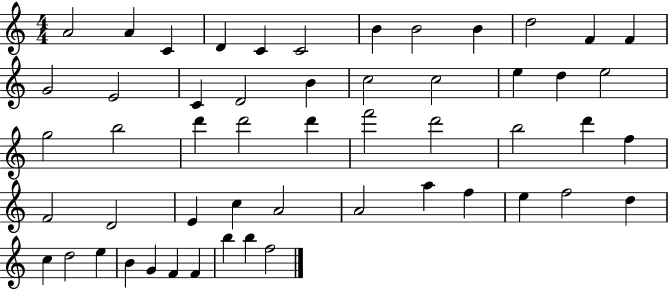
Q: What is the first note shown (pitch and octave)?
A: A4